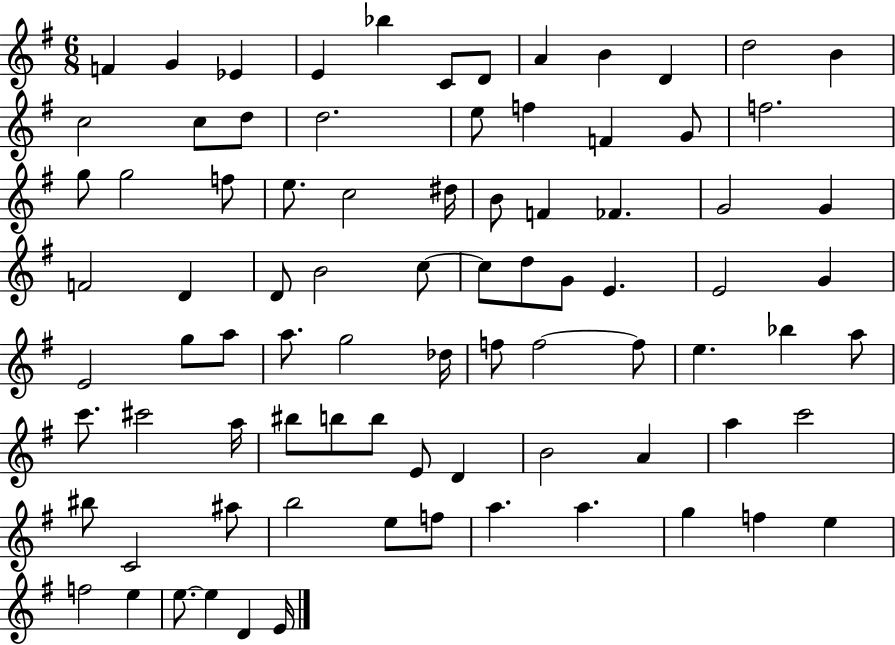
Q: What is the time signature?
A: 6/8